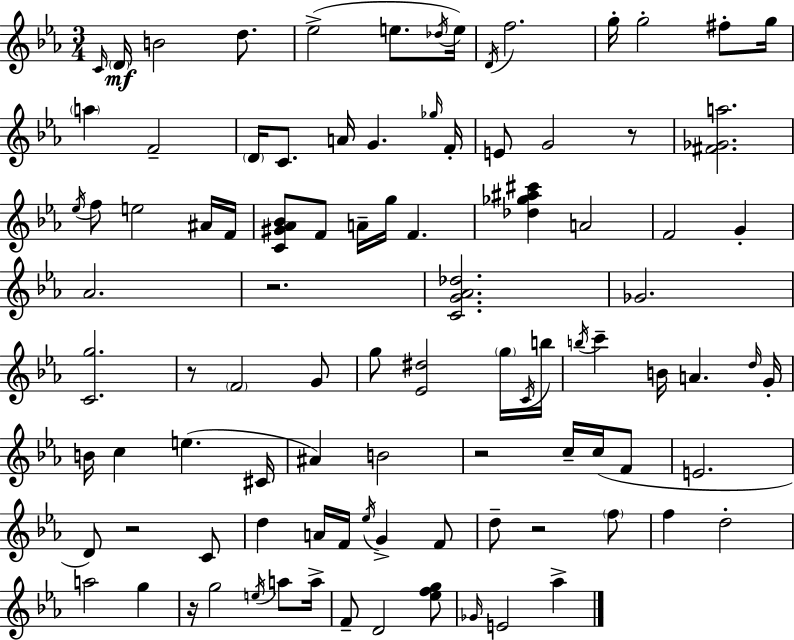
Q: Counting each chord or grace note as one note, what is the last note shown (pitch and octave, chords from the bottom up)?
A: Ab5